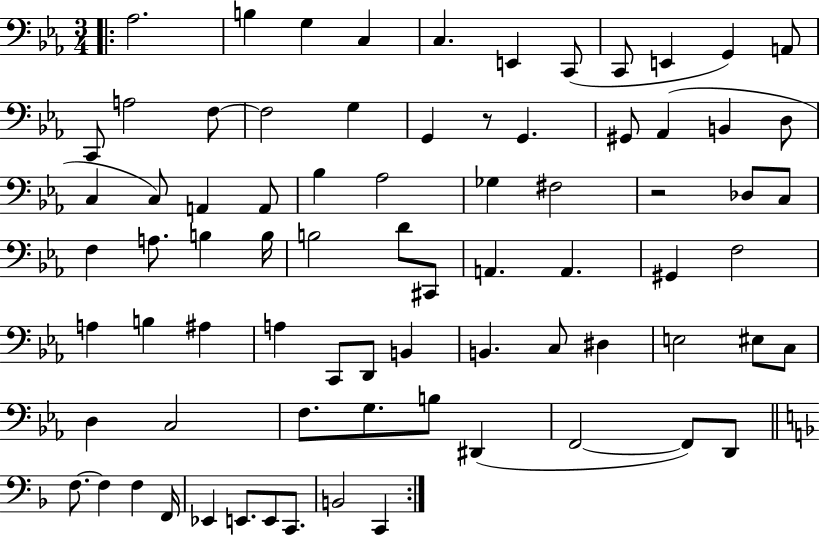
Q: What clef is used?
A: bass